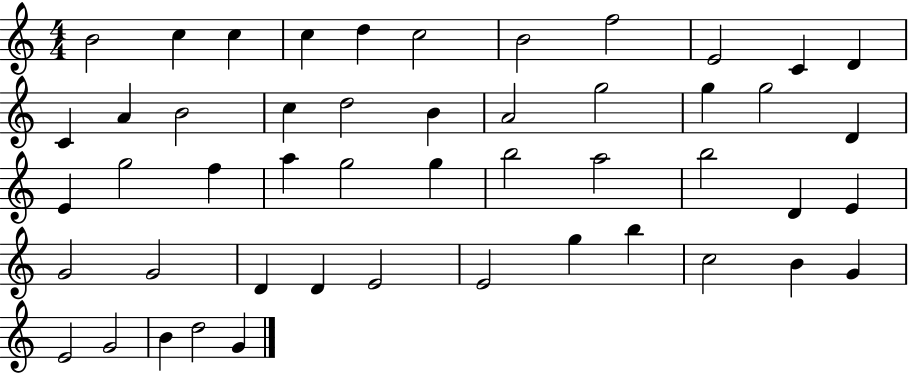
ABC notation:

X:1
T:
M:4/4
L:1/8
K:C
B4 c2 c2 | c2 d2 c4 | B4 f4 | E4 C2 D2 |
C2 A2 B4 | c2 d4 B2 | A4 g4 | g2 g4 D2 |
E2 g4 f2 | a2 g4 g2 | b4 a4 | b4 D2 E2 |
G4 G4 | D2 D2 E4 | E4 g2 b2 | c4 B2 G2 |
E4 G4 | B2 d4 G2 |]